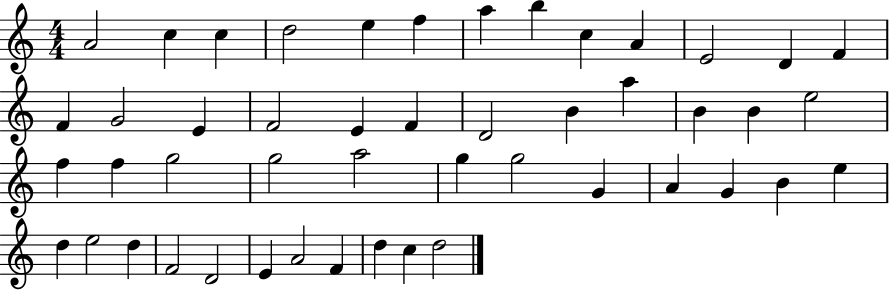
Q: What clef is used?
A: treble